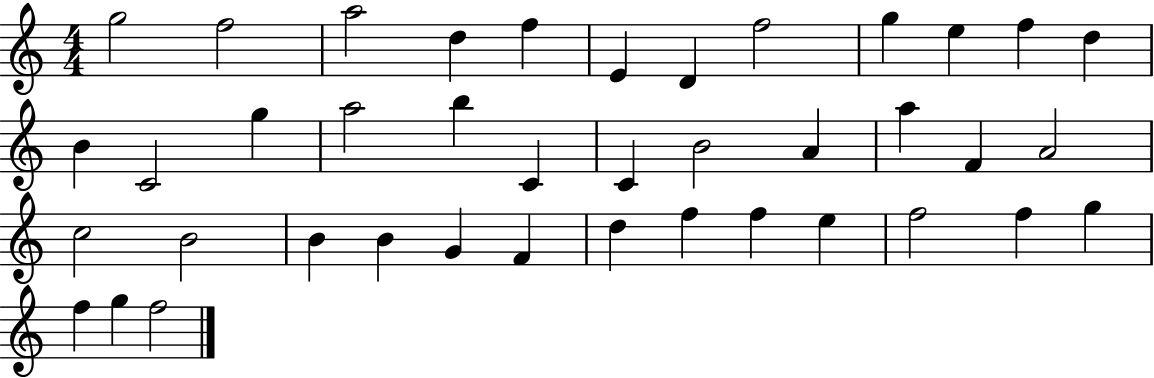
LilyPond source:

{
  \clef treble
  \numericTimeSignature
  \time 4/4
  \key c \major
  g''2 f''2 | a''2 d''4 f''4 | e'4 d'4 f''2 | g''4 e''4 f''4 d''4 | \break b'4 c'2 g''4 | a''2 b''4 c'4 | c'4 b'2 a'4 | a''4 f'4 a'2 | \break c''2 b'2 | b'4 b'4 g'4 f'4 | d''4 f''4 f''4 e''4 | f''2 f''4 g''4 | \break f''4 g''4 f''2 | \bar "|."
}